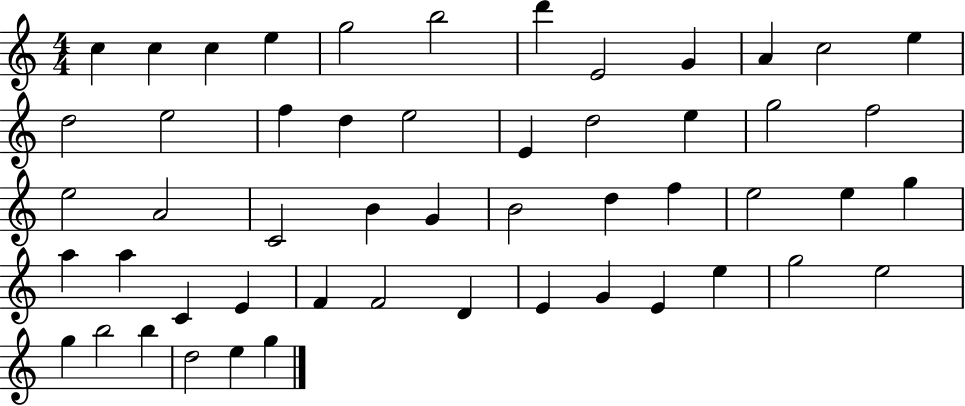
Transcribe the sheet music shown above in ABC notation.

X:1
T:
M:4/4
L:1/8
K:C
c2 c2 c2 e2 | g4 b4 | d'2 E4 G2 | A2 c4 e2 |
d4 e4 | f2 d2 e4 | E2 d4 e2 | g4 f4 |
e4 A4 | C4 B2 G2 | B4 d2 f2 | e4 e2 g2 |
a2 a2 C2 E2 | F2 F4 D2 | E2 G2 E2 e2 | g4 e4 |
g2 b4 b2 | d4 e2 g2 |]